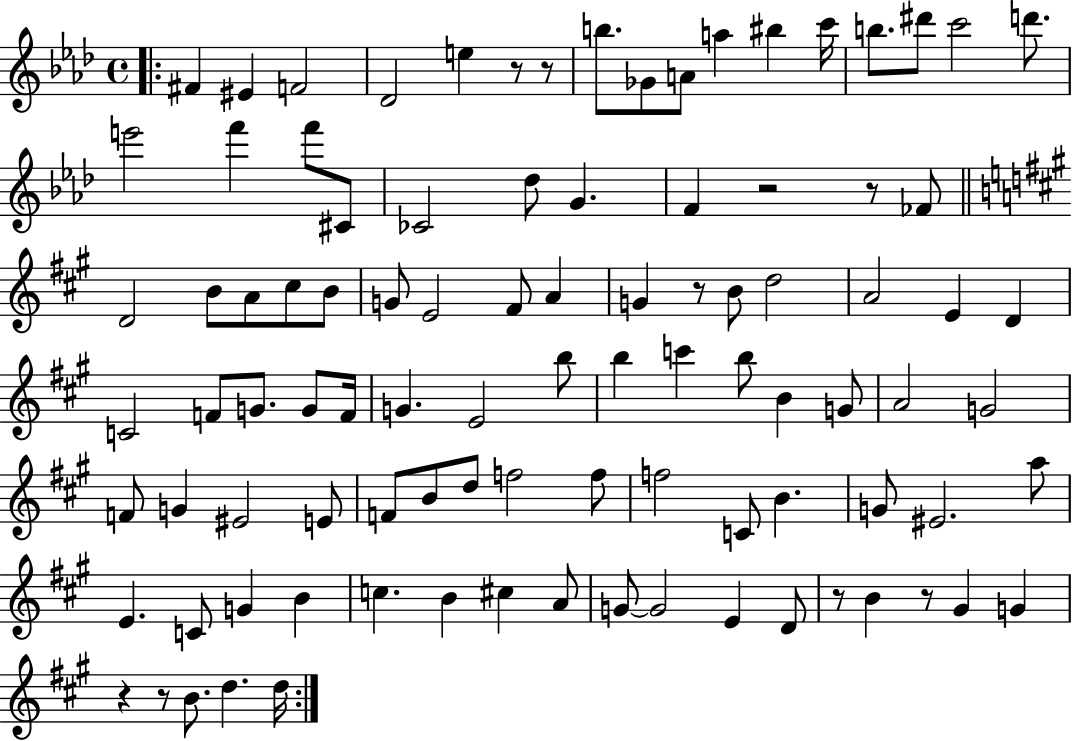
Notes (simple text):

F#4/q E#4/q F4/h Db4/h E5/q R/e R/e B5/e. Gb4/e A4/e A5/q B#5/q C6/s B5/e. D#6/e C6/h D6/e. E6/h F6/q F6/e C#4/e Cb4/h Db5/e G4/q. F4/q R/h R/e Fb4/e D4/h B4/e A4/e C#5/e B4/e G4/e E4/h F#4/e A4/q G4/q R/e B4/e D5/h A4/h E4/q D4/q C4/h F4/e G4/e. G4/e F4/s G4/q. E4/h B5/e B5/q C6/q B5/e B4/q G4/e A4/h G4/h F4/e G4/q E#4/h E4/e F4/e B4/e D5/e F5/h F5/e F5/h C4/e B4/q. G4/e E#4/h. A5/e E4/q. C4/e G4/q B4/q C5/q. B4/q C#5/q A4/e G4/e G4/h E4/q D4/e R/e B4/q R/e G#4/q G4/q R/q R/e B4/e. D5/q. D5/s